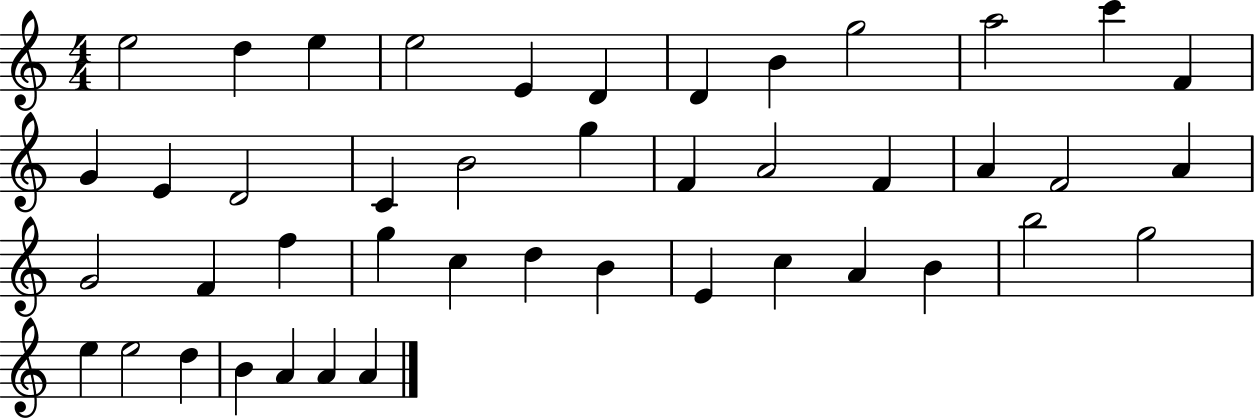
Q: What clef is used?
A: treble